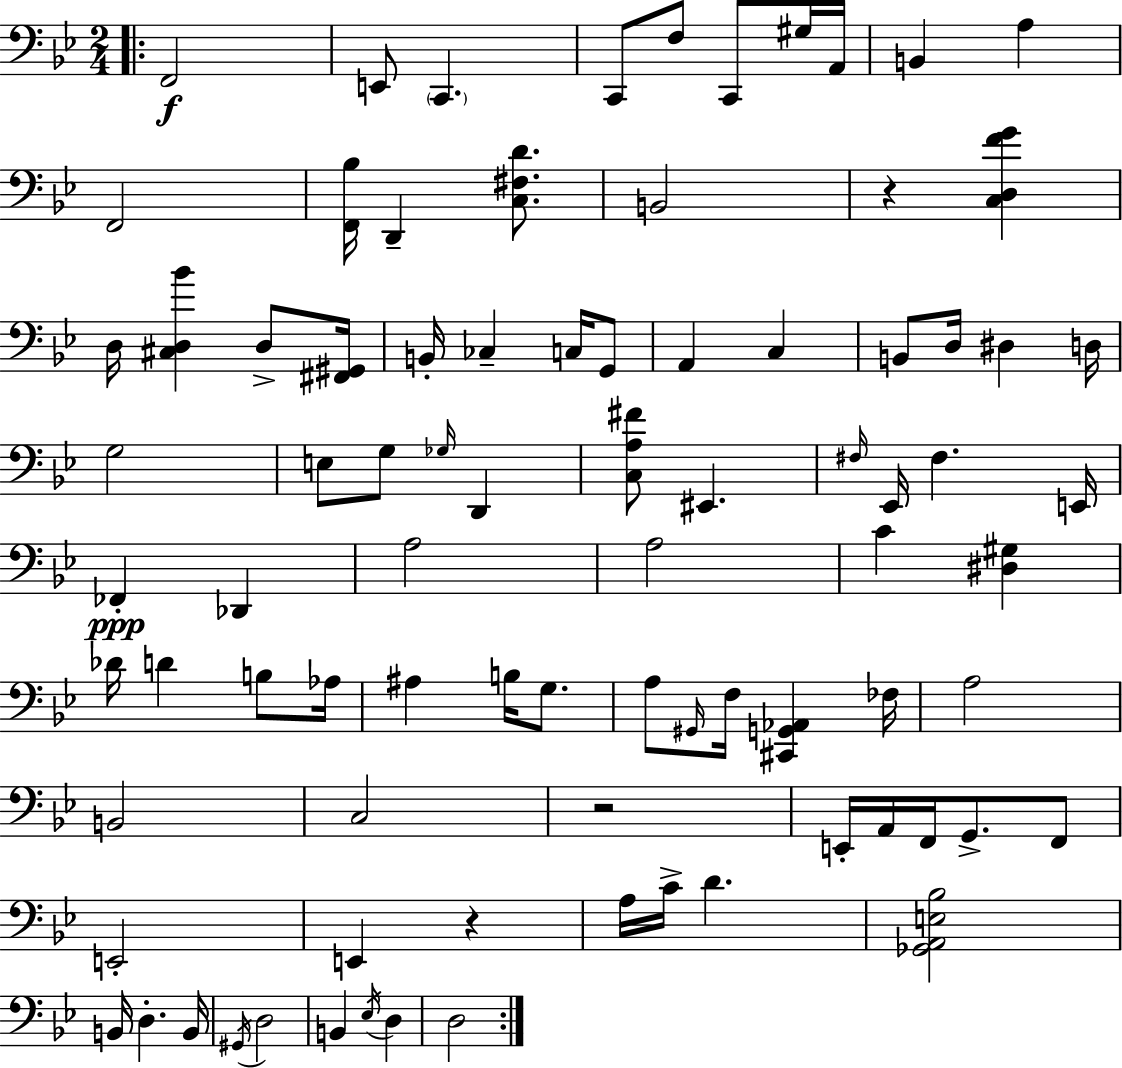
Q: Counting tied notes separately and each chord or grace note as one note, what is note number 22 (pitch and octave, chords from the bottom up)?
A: Cb3